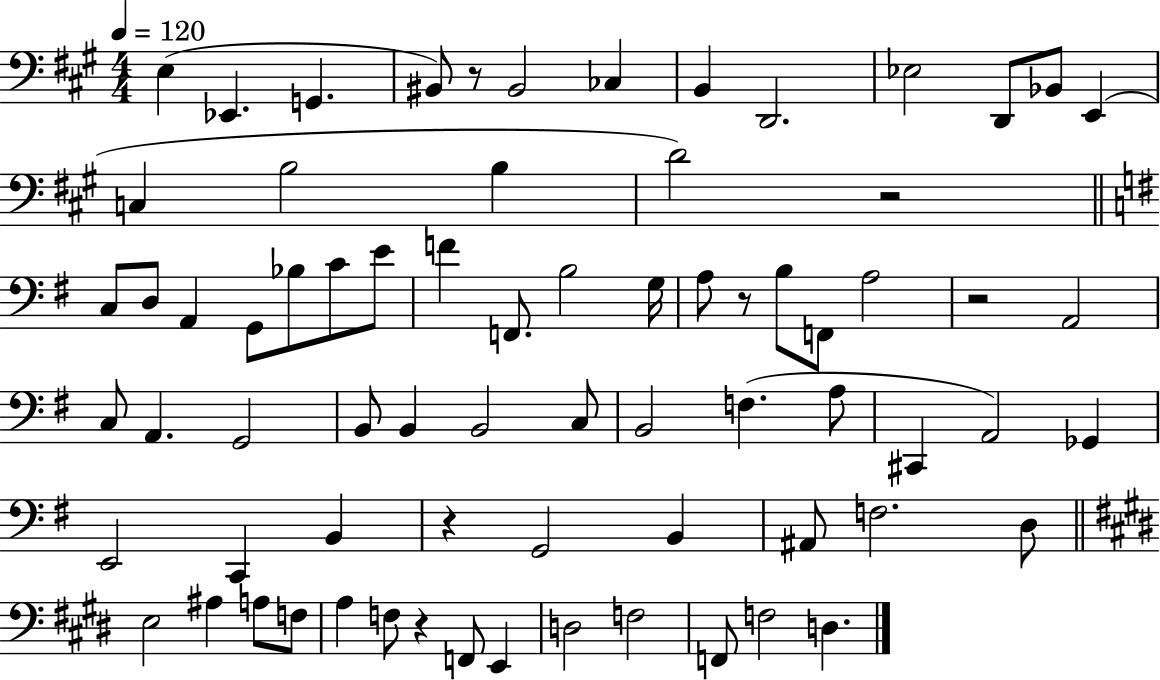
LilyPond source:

{
  \clef bass
  \numericTimeSignature
  \time 4/4
  \key a \major
  \tempo 4 = 120
  e4( ees,4. g,4. | bis,8) r8 bis,2 ces4 | b,4 d,2. | ees2 d,8 bes,8 e,4( | \break c4 b2 b4 | d'2) r2 | \bar "||" \break \key g \major c8 d8 a,4 g,8 bes8 c'8 e'8 | f'4 f,8. b2 g16 | a8 r8 b8 f,8 a2 | r2 a,2 | \break c8 a,4. g,2 | b,8 b,4 b,2 c8 | b,2 f4.( a8 | cis,4 a,2) ges,4 | \break e,2 c,4 b,4 | r4 g,2 b,4 | ais,8 f2. d8 | \bar "||" \break \key e \major e2 ais4 a8 f8 | a4 f8 r4 f,8 e,4 | d2 f2 | f,8 f2 d4. | \break \bar "|."
}